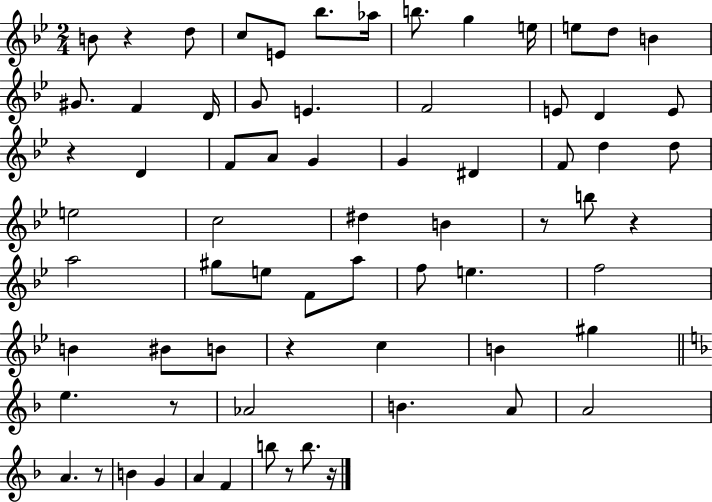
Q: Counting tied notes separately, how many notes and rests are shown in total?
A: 70